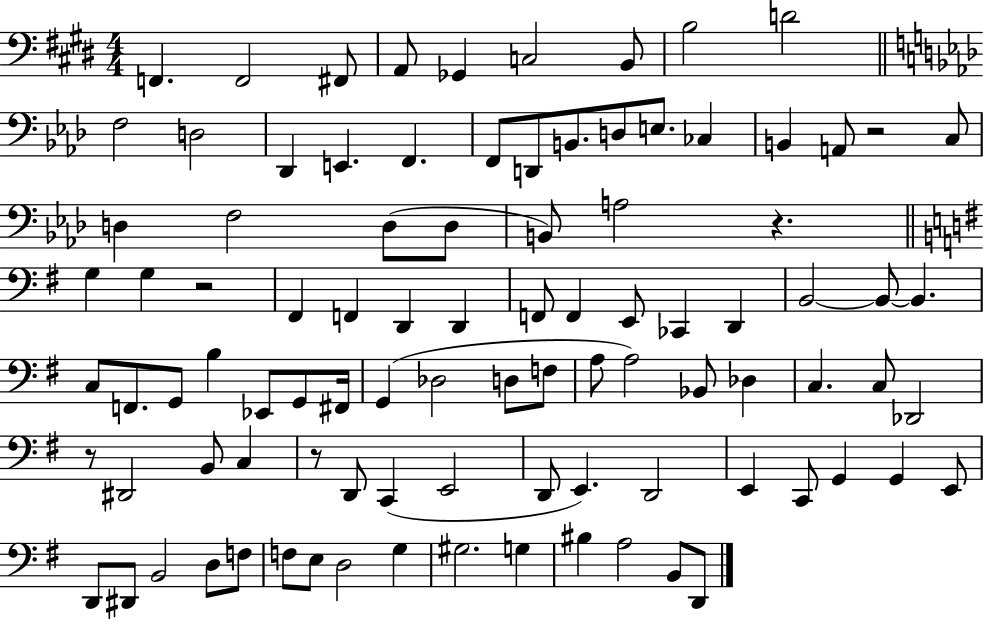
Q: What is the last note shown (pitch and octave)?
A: D2